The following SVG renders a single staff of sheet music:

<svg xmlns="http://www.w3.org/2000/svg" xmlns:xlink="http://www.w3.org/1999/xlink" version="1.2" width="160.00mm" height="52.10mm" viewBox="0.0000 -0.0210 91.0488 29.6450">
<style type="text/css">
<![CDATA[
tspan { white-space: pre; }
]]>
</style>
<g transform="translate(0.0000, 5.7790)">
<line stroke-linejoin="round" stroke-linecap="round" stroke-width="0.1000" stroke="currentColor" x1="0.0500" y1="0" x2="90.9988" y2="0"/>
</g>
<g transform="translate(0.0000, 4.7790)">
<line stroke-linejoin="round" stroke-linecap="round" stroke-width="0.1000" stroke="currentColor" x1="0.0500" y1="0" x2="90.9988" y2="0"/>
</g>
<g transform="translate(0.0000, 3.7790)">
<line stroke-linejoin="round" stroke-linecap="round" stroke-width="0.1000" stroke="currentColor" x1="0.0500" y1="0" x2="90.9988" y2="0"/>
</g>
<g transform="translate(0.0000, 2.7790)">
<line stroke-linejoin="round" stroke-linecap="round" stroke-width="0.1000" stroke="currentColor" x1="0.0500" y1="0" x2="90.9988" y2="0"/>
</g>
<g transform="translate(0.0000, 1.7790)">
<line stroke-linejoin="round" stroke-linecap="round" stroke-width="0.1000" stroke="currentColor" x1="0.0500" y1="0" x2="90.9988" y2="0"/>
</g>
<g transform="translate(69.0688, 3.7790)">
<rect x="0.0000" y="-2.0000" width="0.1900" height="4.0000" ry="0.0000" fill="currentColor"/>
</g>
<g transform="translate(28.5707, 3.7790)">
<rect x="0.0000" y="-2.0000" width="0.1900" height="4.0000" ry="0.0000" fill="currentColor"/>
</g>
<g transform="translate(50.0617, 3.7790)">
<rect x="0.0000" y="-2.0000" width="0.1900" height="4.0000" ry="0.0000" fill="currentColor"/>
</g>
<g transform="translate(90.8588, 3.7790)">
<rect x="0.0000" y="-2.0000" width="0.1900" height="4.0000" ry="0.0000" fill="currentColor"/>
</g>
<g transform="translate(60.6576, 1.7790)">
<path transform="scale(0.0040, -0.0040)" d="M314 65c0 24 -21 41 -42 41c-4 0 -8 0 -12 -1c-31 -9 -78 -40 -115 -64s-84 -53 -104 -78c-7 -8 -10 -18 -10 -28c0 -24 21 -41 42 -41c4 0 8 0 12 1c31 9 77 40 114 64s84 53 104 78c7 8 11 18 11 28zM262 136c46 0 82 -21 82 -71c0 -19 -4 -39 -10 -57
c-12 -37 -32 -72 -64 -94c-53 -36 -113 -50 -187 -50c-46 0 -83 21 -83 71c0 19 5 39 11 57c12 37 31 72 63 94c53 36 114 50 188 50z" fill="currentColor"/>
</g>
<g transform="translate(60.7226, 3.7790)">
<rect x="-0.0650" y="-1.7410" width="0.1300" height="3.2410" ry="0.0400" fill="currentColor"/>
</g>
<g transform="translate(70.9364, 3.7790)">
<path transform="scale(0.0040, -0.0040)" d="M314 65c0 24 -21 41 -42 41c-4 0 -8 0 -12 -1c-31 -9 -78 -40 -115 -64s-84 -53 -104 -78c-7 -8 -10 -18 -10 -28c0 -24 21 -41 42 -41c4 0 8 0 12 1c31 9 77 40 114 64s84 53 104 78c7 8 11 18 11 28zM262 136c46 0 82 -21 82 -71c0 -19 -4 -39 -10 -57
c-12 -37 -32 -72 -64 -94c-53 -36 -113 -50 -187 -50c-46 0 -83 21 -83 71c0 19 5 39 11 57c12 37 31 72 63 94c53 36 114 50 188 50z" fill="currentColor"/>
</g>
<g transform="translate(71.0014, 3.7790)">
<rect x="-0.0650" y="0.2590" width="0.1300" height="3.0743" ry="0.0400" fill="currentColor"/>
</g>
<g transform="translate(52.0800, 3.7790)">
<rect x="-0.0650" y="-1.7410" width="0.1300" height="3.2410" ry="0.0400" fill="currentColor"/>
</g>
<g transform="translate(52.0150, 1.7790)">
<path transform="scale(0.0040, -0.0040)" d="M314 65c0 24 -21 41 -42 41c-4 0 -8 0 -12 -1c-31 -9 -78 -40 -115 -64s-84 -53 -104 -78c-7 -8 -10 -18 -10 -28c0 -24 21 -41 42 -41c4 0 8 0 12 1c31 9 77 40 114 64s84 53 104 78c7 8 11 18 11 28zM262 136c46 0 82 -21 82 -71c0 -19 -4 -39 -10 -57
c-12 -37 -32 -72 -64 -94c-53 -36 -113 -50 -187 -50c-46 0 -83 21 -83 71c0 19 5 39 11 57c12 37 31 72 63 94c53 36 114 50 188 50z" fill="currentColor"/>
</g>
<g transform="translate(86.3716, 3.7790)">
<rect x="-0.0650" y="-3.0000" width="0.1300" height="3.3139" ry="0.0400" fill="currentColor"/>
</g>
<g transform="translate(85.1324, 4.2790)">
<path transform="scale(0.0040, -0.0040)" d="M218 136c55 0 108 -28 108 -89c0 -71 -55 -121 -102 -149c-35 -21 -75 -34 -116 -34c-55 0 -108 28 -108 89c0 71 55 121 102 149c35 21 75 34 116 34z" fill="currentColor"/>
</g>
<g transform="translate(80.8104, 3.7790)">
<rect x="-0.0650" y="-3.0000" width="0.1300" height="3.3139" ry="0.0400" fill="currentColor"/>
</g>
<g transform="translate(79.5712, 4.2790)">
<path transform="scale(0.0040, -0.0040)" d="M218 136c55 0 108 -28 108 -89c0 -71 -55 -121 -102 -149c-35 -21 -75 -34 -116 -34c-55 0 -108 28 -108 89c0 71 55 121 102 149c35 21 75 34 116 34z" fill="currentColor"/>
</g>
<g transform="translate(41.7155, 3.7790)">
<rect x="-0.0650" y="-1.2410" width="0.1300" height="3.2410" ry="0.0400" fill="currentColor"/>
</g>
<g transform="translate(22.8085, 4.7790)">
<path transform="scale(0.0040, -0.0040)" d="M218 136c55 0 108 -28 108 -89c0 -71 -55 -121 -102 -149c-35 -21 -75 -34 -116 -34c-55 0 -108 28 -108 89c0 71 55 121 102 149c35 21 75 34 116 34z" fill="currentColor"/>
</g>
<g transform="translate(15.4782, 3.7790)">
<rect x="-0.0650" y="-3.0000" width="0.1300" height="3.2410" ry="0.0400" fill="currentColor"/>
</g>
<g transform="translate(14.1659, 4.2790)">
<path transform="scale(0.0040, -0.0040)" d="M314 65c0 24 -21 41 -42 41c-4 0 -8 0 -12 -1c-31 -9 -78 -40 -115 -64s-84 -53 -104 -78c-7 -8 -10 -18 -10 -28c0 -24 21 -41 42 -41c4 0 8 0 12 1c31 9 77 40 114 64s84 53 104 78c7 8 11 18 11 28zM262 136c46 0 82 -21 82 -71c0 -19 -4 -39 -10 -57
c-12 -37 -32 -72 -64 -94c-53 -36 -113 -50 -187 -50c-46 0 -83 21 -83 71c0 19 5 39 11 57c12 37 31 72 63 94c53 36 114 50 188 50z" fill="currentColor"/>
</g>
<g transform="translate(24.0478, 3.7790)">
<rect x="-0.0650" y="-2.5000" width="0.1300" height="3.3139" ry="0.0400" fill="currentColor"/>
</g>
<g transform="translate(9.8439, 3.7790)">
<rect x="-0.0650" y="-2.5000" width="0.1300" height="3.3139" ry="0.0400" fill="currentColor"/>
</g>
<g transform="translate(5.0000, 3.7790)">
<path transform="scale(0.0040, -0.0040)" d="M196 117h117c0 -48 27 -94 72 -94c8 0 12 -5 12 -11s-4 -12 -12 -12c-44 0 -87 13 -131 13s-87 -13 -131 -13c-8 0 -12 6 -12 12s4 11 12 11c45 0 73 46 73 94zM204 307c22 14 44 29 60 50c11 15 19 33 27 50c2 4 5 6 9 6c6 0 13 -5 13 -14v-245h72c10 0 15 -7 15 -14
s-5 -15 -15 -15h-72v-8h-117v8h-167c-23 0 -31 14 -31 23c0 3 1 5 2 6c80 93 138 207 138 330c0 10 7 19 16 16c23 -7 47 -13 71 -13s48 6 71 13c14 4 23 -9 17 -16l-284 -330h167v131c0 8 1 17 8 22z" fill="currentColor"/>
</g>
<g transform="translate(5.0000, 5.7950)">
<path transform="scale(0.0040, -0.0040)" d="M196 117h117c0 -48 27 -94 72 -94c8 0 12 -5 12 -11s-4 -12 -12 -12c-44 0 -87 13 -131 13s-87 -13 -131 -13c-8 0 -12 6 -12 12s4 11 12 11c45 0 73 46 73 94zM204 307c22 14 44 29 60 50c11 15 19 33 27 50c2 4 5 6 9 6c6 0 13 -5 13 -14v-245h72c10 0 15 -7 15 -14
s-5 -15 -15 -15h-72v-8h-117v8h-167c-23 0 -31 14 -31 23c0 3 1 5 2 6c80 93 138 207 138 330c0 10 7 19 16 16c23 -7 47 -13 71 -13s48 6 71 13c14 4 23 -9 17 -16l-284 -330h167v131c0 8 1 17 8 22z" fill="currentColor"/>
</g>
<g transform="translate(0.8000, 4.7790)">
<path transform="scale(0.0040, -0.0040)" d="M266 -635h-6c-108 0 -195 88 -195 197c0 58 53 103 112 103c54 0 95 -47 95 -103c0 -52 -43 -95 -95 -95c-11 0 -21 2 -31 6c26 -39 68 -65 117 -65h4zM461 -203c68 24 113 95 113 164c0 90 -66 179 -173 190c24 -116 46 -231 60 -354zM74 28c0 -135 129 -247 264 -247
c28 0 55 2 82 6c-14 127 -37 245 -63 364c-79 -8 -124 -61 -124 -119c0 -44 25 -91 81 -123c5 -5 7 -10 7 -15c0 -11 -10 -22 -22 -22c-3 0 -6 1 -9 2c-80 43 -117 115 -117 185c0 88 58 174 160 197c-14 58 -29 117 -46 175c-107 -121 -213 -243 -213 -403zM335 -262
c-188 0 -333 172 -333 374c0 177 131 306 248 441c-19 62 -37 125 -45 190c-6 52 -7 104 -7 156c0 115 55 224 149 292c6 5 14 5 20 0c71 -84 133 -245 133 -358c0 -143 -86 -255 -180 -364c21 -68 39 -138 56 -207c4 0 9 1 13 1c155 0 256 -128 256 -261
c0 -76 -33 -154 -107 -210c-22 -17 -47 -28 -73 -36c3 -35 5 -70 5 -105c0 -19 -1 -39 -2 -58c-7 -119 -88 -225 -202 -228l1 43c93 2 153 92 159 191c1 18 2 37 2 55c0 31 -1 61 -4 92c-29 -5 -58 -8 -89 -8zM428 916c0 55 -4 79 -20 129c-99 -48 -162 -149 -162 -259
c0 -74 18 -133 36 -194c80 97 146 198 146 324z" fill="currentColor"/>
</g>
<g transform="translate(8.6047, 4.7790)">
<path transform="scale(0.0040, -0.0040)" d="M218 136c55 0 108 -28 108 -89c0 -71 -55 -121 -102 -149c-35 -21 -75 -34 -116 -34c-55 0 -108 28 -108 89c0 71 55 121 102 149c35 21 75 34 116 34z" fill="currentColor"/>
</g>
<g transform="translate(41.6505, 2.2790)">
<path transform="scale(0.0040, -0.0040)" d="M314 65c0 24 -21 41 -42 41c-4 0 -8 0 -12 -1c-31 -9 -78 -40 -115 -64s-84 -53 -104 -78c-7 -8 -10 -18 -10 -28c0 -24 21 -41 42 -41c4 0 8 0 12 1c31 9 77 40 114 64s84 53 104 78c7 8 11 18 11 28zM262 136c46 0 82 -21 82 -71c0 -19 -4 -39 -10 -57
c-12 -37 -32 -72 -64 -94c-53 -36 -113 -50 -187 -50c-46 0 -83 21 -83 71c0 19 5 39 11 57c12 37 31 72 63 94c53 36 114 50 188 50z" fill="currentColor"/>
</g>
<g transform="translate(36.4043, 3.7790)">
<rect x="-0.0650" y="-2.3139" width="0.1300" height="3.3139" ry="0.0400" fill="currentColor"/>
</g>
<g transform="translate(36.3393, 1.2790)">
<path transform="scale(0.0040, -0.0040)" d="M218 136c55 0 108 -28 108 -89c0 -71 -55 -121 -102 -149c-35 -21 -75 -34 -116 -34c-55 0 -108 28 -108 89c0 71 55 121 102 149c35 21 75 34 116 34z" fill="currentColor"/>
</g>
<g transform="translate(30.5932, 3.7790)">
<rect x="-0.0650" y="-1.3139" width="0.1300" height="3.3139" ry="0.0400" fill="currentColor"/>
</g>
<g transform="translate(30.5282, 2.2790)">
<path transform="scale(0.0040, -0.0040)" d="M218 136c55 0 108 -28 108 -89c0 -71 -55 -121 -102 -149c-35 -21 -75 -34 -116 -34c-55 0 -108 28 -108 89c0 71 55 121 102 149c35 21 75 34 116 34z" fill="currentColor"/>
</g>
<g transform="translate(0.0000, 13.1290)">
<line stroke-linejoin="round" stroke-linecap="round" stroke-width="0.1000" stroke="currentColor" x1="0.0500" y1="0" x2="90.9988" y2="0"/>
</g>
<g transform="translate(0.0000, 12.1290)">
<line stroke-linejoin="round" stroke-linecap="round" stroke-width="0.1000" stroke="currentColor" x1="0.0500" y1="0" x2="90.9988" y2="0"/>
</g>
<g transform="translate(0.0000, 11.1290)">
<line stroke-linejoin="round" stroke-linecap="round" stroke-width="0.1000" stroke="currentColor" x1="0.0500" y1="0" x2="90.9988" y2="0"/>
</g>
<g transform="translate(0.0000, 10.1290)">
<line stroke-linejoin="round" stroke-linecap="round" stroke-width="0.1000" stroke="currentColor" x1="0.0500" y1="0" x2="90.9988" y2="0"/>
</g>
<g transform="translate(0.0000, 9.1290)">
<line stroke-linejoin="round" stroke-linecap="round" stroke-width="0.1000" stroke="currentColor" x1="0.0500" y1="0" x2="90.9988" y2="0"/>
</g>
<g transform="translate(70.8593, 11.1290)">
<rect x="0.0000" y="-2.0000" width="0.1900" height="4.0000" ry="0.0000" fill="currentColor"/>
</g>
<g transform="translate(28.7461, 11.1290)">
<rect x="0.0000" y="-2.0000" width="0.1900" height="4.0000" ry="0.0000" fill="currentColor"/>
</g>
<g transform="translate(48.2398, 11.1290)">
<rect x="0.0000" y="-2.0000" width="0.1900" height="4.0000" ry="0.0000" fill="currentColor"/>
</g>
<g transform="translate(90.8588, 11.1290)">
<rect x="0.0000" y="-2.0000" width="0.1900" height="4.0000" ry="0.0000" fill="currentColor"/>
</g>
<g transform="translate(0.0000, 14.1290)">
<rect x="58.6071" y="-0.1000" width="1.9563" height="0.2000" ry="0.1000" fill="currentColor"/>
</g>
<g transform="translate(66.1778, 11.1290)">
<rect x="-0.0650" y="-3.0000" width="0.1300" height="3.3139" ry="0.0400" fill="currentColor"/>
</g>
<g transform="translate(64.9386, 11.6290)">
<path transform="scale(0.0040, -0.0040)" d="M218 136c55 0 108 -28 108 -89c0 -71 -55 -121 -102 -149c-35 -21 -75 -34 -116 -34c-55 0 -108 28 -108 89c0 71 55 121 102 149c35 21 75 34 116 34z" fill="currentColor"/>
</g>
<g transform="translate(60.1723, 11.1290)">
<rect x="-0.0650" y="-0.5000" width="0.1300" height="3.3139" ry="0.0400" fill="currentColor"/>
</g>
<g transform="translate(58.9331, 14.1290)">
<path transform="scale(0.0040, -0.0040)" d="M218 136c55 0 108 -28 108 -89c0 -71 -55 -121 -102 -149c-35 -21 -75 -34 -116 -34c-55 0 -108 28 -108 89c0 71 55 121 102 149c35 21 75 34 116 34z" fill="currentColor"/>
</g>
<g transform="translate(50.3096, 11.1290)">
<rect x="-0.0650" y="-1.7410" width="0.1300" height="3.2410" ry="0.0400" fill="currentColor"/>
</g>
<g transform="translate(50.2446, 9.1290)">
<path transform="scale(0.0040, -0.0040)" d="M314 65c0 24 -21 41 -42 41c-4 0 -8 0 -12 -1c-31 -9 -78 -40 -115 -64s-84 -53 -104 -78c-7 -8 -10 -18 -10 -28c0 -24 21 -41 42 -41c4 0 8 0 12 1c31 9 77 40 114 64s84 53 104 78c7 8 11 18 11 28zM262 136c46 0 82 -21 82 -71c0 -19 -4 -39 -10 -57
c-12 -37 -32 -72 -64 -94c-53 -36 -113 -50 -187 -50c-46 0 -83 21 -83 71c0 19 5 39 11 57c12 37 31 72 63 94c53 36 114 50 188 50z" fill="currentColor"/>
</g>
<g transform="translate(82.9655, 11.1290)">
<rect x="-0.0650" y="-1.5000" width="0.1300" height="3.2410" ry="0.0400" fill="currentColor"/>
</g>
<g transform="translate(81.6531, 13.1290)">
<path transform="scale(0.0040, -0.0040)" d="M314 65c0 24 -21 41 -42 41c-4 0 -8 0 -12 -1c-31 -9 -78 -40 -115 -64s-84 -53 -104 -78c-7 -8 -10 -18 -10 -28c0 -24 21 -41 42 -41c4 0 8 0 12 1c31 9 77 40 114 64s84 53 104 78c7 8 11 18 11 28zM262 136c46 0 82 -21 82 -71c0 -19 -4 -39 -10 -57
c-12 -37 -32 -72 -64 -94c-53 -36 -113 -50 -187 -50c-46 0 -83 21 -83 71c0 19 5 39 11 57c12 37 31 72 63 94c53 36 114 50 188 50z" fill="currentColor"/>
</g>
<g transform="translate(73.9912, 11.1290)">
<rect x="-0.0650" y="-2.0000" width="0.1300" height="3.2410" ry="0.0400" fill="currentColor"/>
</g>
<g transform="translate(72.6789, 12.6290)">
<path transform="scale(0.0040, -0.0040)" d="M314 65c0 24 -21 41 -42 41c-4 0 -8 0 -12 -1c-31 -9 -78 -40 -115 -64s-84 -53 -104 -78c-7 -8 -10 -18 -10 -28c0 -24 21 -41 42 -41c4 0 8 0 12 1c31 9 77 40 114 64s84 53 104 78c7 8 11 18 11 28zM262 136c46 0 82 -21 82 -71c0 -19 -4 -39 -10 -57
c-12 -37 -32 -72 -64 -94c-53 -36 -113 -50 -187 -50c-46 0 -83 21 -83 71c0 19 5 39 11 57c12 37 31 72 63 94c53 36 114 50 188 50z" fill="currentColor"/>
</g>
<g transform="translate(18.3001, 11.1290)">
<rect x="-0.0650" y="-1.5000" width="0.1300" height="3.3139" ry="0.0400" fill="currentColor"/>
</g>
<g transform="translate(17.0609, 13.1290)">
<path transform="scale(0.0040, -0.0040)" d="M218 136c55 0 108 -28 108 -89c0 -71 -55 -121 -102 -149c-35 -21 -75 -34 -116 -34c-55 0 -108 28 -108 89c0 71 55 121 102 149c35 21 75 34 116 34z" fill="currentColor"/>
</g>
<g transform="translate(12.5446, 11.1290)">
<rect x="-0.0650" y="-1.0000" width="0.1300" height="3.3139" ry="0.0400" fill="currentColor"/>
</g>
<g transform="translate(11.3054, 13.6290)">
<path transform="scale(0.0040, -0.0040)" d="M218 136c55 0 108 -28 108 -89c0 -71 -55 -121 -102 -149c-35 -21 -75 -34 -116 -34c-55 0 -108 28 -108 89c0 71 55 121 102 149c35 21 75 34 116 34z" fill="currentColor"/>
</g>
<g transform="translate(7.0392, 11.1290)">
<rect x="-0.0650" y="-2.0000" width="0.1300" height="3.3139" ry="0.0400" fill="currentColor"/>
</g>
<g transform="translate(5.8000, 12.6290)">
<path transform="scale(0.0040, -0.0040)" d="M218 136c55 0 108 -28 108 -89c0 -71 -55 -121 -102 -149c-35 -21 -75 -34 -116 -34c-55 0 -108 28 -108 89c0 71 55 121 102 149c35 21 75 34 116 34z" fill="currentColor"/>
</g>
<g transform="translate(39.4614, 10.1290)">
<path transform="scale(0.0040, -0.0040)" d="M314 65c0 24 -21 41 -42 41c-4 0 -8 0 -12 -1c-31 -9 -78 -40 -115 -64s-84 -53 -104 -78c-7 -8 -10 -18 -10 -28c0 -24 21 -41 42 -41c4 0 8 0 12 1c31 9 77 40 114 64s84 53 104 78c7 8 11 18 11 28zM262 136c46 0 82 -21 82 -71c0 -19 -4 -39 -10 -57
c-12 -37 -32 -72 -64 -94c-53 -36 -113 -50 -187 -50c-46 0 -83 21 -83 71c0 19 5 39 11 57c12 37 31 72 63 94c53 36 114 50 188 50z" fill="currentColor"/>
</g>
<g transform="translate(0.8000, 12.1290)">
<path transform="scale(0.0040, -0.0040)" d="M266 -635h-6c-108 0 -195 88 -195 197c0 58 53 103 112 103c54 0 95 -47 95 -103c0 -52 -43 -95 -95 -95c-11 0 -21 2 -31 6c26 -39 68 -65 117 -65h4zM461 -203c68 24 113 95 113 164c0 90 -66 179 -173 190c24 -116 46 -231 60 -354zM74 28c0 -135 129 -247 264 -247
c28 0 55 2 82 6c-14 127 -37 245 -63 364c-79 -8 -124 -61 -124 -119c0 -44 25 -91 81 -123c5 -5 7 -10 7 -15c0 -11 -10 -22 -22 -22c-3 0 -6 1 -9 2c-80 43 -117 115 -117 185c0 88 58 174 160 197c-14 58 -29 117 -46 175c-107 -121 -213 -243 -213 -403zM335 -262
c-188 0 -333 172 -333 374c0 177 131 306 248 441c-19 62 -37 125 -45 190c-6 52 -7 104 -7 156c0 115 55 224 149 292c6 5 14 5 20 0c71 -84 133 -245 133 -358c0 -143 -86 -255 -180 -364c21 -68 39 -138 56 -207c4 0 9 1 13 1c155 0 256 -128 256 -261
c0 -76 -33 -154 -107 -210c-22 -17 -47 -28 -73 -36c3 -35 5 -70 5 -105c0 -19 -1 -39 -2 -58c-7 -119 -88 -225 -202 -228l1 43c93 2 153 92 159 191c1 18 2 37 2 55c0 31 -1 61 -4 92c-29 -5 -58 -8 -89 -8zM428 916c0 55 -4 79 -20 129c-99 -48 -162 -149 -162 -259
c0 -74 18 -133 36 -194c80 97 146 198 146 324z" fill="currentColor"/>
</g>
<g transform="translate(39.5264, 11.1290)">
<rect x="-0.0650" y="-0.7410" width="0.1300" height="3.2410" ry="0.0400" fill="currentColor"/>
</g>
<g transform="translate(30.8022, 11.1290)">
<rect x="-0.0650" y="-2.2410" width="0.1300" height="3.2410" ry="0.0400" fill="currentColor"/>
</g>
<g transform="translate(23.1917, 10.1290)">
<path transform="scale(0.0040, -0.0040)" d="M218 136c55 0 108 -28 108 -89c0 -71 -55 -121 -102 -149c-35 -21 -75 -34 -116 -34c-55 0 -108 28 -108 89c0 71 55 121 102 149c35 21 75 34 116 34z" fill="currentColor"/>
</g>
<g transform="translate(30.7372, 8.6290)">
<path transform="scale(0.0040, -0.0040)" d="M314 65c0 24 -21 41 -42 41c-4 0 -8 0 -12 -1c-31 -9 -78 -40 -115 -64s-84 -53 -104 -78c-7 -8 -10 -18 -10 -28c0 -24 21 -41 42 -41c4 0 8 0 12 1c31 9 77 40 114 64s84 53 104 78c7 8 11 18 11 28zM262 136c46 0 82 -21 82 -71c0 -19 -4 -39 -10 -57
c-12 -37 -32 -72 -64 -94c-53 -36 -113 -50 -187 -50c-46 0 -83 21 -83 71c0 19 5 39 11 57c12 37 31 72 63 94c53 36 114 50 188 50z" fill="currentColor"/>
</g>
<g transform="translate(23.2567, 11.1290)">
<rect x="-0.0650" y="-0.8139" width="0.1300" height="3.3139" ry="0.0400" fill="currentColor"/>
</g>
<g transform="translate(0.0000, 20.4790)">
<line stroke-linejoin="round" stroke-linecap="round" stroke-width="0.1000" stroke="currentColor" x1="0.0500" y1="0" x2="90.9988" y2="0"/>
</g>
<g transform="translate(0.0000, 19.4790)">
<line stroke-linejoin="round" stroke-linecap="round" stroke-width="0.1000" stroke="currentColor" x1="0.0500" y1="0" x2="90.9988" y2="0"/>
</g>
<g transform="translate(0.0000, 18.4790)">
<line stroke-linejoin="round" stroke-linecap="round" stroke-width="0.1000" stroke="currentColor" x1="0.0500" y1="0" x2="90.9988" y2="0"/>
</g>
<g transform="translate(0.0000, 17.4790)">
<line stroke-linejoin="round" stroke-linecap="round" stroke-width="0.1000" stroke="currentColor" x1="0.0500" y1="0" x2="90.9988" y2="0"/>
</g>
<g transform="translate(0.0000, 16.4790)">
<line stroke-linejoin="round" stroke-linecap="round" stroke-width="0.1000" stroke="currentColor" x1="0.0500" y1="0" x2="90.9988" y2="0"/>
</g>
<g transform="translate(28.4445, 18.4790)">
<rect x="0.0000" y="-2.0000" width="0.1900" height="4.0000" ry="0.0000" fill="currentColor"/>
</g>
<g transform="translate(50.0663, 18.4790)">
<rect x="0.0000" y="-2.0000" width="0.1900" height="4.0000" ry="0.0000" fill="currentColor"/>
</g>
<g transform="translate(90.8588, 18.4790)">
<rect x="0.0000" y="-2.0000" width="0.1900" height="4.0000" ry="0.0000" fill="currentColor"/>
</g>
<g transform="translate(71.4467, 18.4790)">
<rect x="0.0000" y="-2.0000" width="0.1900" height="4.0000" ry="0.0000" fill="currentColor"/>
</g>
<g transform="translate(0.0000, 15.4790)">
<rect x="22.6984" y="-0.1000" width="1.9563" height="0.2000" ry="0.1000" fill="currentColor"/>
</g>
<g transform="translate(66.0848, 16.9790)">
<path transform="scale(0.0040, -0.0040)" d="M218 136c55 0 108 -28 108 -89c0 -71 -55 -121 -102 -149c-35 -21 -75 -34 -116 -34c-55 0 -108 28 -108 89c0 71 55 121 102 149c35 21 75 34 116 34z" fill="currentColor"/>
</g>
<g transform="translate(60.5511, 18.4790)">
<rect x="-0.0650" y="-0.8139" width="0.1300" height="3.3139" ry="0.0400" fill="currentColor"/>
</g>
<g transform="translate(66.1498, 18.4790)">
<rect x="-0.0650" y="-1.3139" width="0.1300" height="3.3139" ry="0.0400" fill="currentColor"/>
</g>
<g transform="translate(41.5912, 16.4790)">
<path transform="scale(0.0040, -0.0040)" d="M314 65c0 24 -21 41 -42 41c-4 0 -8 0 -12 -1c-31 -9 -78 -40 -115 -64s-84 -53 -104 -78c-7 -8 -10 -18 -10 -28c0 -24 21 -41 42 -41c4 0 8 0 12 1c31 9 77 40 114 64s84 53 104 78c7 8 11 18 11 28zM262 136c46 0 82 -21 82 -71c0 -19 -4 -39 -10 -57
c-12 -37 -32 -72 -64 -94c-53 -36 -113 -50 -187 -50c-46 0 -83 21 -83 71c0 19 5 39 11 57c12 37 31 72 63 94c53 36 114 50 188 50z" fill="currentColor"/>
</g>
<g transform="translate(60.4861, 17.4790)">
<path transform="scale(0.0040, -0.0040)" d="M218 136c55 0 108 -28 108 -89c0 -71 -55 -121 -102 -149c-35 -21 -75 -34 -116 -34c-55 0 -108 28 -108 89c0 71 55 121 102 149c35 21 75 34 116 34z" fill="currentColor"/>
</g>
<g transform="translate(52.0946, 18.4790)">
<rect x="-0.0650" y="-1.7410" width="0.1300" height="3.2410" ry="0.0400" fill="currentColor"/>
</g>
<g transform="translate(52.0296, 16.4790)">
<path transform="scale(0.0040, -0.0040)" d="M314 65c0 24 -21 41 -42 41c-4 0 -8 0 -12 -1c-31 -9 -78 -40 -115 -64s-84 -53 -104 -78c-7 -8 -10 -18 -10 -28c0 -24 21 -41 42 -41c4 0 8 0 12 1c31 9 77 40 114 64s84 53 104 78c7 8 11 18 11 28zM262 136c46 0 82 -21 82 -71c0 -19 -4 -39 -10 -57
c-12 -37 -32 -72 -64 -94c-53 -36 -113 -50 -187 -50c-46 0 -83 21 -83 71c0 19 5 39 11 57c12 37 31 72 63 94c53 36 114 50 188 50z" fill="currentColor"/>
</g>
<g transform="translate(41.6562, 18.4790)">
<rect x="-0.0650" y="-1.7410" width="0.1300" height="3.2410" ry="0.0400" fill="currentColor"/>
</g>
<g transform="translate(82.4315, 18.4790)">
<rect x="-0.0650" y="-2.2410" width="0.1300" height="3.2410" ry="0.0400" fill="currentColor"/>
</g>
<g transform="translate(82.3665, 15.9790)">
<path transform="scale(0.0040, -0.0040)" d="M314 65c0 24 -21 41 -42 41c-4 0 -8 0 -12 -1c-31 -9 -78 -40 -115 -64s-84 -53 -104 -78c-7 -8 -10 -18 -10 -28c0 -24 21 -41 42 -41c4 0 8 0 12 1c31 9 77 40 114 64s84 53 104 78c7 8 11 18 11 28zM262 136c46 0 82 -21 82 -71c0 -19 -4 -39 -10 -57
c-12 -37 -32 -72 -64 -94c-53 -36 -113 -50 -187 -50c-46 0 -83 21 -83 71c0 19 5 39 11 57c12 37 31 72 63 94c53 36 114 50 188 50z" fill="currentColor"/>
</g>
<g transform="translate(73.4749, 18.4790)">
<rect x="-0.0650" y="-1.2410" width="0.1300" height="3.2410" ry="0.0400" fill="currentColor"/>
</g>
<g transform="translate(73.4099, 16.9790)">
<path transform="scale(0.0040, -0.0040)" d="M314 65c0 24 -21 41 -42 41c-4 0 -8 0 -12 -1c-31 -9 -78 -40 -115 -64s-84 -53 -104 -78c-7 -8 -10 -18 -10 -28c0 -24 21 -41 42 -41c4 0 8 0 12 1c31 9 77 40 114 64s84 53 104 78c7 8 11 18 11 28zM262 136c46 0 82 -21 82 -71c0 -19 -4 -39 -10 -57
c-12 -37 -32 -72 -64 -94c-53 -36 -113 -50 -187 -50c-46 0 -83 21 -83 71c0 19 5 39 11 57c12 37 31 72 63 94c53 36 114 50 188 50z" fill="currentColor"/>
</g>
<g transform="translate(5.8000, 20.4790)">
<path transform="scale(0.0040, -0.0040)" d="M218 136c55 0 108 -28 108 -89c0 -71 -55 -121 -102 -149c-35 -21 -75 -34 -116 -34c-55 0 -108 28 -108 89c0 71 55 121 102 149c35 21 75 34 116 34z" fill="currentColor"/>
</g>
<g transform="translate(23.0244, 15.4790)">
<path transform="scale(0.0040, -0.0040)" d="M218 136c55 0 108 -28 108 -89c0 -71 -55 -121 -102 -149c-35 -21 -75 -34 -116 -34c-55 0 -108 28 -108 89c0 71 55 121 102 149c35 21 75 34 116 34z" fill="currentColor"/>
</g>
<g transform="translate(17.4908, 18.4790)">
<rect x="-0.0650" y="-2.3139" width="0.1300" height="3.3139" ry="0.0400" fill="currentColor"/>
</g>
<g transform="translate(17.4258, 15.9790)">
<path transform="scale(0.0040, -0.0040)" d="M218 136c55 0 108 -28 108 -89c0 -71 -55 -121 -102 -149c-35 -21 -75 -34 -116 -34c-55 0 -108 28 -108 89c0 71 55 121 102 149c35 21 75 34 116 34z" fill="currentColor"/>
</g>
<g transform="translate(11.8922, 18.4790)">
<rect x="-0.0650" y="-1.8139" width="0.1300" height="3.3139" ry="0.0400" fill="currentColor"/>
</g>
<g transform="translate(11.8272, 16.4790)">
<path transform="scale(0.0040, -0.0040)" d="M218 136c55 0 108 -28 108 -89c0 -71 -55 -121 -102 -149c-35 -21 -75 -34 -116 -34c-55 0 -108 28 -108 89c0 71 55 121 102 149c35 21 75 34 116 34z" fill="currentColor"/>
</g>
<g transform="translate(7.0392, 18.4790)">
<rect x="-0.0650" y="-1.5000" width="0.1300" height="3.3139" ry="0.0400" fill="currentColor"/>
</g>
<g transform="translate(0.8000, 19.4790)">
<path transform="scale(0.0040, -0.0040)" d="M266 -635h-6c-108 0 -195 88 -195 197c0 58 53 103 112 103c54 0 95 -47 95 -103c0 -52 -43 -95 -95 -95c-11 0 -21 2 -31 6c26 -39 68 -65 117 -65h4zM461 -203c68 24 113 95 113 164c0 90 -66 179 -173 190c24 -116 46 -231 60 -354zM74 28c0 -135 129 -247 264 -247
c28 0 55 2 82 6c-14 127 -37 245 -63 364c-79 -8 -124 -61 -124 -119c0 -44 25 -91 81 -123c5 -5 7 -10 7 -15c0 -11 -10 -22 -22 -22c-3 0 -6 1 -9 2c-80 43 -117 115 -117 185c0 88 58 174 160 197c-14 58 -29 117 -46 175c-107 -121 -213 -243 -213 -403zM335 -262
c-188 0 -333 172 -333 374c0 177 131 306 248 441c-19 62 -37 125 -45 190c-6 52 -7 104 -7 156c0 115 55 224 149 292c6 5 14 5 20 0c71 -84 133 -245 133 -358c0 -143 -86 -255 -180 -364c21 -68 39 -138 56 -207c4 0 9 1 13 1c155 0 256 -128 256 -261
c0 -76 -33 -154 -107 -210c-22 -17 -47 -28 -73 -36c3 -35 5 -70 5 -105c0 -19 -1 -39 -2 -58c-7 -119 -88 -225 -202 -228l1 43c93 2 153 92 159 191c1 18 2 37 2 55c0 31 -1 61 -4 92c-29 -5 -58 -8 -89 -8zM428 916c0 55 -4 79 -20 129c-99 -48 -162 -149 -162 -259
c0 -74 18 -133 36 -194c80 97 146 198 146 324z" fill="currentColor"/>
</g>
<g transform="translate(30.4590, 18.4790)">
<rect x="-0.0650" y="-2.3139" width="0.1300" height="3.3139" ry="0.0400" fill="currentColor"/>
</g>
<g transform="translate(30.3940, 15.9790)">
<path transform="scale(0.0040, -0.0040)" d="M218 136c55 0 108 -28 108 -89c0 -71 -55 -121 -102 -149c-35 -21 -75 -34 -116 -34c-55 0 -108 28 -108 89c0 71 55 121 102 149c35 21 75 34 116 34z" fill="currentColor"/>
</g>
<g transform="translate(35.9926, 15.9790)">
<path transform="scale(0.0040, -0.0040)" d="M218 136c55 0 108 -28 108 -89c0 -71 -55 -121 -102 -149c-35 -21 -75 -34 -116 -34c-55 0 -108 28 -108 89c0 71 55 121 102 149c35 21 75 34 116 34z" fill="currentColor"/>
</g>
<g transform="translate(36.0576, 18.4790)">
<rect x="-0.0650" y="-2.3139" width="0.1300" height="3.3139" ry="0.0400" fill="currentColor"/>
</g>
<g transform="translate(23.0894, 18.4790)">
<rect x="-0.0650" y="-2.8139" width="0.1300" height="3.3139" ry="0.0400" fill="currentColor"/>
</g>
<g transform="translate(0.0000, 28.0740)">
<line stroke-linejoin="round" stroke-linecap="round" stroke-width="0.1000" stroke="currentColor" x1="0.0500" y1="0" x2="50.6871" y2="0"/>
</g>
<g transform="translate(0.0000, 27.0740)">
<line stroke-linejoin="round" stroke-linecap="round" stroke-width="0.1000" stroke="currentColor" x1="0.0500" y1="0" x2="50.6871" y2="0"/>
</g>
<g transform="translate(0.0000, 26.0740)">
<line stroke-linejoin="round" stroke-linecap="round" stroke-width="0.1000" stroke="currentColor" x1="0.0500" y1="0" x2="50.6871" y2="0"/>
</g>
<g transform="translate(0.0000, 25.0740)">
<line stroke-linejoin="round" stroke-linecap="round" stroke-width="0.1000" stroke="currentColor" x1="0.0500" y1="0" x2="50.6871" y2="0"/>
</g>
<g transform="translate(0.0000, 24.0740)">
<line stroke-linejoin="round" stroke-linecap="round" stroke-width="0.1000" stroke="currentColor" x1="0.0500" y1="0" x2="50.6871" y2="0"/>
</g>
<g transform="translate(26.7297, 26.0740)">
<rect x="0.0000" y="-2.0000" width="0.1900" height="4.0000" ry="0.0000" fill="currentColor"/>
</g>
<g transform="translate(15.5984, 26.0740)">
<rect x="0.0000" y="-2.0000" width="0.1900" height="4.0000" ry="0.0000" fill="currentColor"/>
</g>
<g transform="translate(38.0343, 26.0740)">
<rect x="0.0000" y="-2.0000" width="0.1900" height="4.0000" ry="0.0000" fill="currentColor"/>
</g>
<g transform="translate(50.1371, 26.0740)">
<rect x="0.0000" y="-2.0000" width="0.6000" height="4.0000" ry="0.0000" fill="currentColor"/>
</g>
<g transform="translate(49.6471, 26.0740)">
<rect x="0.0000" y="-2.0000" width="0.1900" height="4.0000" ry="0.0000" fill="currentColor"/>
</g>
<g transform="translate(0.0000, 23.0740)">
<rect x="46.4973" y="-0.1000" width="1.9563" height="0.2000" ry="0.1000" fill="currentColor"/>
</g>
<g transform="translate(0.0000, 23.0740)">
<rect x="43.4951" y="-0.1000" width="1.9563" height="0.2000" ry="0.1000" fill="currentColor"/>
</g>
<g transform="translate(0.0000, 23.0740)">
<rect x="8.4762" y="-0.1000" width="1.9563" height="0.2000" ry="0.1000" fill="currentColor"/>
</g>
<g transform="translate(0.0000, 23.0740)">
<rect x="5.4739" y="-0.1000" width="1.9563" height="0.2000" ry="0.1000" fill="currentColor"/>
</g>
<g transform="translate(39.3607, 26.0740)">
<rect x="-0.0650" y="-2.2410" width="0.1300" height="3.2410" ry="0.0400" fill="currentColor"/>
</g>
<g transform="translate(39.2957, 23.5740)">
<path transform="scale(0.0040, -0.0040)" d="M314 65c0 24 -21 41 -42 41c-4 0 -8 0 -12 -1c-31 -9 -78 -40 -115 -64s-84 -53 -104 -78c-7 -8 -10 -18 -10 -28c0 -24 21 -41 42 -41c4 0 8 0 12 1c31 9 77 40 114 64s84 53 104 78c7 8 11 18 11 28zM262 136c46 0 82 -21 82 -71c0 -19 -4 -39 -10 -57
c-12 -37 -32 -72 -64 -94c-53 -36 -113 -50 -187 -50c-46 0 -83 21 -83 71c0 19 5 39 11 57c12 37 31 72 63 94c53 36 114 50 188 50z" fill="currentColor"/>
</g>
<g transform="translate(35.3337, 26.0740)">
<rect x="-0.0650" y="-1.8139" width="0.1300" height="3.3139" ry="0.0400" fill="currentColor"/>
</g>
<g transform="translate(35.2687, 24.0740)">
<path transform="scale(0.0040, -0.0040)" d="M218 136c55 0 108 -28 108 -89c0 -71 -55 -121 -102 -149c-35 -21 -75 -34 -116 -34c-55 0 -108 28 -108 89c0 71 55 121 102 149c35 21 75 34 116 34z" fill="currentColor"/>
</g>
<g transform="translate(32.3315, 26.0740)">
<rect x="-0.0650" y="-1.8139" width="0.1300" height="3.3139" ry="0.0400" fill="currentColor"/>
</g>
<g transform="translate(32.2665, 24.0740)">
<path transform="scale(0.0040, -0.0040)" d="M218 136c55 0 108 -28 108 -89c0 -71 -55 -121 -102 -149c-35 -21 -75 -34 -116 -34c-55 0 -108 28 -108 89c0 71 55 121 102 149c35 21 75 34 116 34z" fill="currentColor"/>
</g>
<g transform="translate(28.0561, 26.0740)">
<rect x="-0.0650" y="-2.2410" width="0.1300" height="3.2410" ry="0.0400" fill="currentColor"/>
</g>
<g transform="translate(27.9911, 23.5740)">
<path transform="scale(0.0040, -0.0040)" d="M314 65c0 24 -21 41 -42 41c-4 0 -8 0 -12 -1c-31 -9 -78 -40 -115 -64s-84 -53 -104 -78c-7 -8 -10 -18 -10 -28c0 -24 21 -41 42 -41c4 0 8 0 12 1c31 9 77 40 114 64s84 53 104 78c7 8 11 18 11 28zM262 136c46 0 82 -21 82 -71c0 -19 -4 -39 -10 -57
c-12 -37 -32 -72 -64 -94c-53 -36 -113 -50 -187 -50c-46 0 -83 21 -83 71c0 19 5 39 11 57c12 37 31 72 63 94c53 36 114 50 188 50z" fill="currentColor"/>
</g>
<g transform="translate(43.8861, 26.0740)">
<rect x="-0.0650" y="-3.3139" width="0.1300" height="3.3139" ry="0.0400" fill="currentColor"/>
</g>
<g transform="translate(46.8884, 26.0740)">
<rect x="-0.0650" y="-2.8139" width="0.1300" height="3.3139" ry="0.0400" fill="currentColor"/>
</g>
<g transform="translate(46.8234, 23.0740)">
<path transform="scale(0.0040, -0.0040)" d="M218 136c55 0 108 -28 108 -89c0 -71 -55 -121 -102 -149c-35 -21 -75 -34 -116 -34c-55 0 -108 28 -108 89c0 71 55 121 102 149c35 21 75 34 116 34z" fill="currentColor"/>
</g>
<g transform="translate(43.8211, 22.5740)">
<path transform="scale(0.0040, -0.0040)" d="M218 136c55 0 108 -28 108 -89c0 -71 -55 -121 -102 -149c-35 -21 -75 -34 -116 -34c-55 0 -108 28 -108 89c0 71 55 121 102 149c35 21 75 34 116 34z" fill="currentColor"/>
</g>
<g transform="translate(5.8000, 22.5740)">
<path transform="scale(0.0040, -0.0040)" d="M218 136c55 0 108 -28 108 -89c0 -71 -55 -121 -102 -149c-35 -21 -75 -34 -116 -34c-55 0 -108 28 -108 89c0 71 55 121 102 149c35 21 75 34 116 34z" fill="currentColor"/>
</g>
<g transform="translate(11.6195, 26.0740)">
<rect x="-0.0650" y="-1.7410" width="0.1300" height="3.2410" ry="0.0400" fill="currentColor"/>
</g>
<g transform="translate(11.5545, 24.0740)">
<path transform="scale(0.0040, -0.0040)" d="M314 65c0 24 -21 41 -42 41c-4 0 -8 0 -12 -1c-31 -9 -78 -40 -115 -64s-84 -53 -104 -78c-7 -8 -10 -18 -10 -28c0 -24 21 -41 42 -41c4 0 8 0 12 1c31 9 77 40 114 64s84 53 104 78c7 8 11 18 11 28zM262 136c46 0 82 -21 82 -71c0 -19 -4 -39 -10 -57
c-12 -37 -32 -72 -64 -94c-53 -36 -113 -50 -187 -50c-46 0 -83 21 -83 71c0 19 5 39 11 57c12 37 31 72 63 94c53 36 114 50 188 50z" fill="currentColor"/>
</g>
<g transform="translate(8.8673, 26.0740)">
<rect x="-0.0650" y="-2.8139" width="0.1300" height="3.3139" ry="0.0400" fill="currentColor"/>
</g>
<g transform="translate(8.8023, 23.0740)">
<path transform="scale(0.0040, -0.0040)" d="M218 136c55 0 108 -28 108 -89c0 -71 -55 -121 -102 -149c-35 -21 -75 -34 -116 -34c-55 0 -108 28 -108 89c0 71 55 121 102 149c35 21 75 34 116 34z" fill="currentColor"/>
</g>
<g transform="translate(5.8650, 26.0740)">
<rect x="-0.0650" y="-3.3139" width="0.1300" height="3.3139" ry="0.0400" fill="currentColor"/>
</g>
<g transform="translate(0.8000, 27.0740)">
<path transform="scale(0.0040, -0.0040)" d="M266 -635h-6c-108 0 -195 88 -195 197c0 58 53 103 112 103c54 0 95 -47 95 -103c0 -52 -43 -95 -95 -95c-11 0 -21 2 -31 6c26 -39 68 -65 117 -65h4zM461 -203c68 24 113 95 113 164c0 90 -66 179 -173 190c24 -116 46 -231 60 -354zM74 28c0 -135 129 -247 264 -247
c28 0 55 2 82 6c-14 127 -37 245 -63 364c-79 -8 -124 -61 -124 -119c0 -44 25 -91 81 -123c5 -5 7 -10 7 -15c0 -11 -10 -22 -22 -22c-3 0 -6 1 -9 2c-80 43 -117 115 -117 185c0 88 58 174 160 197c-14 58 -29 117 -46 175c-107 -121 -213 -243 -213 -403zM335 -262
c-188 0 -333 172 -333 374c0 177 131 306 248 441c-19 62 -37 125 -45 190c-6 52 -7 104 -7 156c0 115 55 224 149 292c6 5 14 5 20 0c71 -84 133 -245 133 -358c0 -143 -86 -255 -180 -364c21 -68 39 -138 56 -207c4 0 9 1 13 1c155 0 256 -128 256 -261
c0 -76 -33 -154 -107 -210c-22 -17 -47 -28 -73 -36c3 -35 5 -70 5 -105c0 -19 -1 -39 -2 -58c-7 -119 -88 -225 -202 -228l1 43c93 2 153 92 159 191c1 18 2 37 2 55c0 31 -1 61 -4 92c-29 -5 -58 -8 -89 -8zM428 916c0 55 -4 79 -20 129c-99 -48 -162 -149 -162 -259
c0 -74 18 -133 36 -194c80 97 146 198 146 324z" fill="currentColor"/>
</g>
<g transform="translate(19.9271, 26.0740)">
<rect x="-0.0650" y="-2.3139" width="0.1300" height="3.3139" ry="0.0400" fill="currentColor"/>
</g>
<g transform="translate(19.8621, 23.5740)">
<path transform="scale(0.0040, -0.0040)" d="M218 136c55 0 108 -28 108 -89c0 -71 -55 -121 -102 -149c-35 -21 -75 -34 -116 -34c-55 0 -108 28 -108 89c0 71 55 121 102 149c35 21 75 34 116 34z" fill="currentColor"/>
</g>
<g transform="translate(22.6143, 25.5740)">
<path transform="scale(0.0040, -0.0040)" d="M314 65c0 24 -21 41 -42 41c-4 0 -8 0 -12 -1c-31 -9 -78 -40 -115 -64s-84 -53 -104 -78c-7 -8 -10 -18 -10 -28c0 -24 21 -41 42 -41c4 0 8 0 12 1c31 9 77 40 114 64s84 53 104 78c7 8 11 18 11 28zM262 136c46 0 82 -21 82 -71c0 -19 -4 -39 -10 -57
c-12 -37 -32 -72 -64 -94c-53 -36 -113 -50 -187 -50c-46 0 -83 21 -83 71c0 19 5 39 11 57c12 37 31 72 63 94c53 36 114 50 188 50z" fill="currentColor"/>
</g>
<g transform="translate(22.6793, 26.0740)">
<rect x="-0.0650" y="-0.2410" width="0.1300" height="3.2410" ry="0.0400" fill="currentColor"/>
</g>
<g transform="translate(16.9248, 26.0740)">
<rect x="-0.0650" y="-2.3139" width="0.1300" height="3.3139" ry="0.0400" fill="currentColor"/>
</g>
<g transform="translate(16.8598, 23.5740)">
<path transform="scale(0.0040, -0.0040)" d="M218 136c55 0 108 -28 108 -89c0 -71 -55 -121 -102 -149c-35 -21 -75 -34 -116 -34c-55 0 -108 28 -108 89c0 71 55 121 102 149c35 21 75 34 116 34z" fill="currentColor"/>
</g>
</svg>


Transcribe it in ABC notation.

X:1
T:
M:4/4
L:1/8
K:C
G2 A4 G2 | e2 g2 e4 | f4 f4 | B4 A2 A2 |
F2 D2 E2 d2 | g4 d4 | f4 C2 A2 | F4 E4 |
E2 f2 g2 a2 | g2 g2 f4 | f4 d2 e2 | e4 g4 |
b2 a2 f4 | g2 g2 c4 | g4 f2 f2 | g4 b2 a2 |]